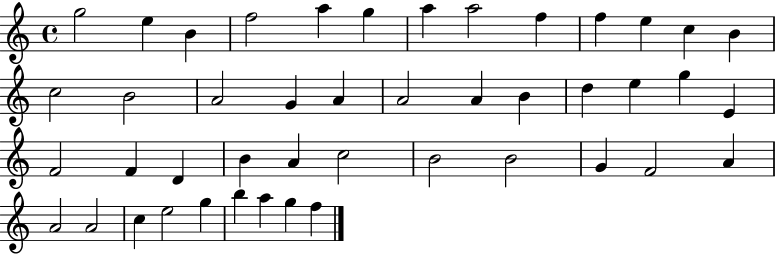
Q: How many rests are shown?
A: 0